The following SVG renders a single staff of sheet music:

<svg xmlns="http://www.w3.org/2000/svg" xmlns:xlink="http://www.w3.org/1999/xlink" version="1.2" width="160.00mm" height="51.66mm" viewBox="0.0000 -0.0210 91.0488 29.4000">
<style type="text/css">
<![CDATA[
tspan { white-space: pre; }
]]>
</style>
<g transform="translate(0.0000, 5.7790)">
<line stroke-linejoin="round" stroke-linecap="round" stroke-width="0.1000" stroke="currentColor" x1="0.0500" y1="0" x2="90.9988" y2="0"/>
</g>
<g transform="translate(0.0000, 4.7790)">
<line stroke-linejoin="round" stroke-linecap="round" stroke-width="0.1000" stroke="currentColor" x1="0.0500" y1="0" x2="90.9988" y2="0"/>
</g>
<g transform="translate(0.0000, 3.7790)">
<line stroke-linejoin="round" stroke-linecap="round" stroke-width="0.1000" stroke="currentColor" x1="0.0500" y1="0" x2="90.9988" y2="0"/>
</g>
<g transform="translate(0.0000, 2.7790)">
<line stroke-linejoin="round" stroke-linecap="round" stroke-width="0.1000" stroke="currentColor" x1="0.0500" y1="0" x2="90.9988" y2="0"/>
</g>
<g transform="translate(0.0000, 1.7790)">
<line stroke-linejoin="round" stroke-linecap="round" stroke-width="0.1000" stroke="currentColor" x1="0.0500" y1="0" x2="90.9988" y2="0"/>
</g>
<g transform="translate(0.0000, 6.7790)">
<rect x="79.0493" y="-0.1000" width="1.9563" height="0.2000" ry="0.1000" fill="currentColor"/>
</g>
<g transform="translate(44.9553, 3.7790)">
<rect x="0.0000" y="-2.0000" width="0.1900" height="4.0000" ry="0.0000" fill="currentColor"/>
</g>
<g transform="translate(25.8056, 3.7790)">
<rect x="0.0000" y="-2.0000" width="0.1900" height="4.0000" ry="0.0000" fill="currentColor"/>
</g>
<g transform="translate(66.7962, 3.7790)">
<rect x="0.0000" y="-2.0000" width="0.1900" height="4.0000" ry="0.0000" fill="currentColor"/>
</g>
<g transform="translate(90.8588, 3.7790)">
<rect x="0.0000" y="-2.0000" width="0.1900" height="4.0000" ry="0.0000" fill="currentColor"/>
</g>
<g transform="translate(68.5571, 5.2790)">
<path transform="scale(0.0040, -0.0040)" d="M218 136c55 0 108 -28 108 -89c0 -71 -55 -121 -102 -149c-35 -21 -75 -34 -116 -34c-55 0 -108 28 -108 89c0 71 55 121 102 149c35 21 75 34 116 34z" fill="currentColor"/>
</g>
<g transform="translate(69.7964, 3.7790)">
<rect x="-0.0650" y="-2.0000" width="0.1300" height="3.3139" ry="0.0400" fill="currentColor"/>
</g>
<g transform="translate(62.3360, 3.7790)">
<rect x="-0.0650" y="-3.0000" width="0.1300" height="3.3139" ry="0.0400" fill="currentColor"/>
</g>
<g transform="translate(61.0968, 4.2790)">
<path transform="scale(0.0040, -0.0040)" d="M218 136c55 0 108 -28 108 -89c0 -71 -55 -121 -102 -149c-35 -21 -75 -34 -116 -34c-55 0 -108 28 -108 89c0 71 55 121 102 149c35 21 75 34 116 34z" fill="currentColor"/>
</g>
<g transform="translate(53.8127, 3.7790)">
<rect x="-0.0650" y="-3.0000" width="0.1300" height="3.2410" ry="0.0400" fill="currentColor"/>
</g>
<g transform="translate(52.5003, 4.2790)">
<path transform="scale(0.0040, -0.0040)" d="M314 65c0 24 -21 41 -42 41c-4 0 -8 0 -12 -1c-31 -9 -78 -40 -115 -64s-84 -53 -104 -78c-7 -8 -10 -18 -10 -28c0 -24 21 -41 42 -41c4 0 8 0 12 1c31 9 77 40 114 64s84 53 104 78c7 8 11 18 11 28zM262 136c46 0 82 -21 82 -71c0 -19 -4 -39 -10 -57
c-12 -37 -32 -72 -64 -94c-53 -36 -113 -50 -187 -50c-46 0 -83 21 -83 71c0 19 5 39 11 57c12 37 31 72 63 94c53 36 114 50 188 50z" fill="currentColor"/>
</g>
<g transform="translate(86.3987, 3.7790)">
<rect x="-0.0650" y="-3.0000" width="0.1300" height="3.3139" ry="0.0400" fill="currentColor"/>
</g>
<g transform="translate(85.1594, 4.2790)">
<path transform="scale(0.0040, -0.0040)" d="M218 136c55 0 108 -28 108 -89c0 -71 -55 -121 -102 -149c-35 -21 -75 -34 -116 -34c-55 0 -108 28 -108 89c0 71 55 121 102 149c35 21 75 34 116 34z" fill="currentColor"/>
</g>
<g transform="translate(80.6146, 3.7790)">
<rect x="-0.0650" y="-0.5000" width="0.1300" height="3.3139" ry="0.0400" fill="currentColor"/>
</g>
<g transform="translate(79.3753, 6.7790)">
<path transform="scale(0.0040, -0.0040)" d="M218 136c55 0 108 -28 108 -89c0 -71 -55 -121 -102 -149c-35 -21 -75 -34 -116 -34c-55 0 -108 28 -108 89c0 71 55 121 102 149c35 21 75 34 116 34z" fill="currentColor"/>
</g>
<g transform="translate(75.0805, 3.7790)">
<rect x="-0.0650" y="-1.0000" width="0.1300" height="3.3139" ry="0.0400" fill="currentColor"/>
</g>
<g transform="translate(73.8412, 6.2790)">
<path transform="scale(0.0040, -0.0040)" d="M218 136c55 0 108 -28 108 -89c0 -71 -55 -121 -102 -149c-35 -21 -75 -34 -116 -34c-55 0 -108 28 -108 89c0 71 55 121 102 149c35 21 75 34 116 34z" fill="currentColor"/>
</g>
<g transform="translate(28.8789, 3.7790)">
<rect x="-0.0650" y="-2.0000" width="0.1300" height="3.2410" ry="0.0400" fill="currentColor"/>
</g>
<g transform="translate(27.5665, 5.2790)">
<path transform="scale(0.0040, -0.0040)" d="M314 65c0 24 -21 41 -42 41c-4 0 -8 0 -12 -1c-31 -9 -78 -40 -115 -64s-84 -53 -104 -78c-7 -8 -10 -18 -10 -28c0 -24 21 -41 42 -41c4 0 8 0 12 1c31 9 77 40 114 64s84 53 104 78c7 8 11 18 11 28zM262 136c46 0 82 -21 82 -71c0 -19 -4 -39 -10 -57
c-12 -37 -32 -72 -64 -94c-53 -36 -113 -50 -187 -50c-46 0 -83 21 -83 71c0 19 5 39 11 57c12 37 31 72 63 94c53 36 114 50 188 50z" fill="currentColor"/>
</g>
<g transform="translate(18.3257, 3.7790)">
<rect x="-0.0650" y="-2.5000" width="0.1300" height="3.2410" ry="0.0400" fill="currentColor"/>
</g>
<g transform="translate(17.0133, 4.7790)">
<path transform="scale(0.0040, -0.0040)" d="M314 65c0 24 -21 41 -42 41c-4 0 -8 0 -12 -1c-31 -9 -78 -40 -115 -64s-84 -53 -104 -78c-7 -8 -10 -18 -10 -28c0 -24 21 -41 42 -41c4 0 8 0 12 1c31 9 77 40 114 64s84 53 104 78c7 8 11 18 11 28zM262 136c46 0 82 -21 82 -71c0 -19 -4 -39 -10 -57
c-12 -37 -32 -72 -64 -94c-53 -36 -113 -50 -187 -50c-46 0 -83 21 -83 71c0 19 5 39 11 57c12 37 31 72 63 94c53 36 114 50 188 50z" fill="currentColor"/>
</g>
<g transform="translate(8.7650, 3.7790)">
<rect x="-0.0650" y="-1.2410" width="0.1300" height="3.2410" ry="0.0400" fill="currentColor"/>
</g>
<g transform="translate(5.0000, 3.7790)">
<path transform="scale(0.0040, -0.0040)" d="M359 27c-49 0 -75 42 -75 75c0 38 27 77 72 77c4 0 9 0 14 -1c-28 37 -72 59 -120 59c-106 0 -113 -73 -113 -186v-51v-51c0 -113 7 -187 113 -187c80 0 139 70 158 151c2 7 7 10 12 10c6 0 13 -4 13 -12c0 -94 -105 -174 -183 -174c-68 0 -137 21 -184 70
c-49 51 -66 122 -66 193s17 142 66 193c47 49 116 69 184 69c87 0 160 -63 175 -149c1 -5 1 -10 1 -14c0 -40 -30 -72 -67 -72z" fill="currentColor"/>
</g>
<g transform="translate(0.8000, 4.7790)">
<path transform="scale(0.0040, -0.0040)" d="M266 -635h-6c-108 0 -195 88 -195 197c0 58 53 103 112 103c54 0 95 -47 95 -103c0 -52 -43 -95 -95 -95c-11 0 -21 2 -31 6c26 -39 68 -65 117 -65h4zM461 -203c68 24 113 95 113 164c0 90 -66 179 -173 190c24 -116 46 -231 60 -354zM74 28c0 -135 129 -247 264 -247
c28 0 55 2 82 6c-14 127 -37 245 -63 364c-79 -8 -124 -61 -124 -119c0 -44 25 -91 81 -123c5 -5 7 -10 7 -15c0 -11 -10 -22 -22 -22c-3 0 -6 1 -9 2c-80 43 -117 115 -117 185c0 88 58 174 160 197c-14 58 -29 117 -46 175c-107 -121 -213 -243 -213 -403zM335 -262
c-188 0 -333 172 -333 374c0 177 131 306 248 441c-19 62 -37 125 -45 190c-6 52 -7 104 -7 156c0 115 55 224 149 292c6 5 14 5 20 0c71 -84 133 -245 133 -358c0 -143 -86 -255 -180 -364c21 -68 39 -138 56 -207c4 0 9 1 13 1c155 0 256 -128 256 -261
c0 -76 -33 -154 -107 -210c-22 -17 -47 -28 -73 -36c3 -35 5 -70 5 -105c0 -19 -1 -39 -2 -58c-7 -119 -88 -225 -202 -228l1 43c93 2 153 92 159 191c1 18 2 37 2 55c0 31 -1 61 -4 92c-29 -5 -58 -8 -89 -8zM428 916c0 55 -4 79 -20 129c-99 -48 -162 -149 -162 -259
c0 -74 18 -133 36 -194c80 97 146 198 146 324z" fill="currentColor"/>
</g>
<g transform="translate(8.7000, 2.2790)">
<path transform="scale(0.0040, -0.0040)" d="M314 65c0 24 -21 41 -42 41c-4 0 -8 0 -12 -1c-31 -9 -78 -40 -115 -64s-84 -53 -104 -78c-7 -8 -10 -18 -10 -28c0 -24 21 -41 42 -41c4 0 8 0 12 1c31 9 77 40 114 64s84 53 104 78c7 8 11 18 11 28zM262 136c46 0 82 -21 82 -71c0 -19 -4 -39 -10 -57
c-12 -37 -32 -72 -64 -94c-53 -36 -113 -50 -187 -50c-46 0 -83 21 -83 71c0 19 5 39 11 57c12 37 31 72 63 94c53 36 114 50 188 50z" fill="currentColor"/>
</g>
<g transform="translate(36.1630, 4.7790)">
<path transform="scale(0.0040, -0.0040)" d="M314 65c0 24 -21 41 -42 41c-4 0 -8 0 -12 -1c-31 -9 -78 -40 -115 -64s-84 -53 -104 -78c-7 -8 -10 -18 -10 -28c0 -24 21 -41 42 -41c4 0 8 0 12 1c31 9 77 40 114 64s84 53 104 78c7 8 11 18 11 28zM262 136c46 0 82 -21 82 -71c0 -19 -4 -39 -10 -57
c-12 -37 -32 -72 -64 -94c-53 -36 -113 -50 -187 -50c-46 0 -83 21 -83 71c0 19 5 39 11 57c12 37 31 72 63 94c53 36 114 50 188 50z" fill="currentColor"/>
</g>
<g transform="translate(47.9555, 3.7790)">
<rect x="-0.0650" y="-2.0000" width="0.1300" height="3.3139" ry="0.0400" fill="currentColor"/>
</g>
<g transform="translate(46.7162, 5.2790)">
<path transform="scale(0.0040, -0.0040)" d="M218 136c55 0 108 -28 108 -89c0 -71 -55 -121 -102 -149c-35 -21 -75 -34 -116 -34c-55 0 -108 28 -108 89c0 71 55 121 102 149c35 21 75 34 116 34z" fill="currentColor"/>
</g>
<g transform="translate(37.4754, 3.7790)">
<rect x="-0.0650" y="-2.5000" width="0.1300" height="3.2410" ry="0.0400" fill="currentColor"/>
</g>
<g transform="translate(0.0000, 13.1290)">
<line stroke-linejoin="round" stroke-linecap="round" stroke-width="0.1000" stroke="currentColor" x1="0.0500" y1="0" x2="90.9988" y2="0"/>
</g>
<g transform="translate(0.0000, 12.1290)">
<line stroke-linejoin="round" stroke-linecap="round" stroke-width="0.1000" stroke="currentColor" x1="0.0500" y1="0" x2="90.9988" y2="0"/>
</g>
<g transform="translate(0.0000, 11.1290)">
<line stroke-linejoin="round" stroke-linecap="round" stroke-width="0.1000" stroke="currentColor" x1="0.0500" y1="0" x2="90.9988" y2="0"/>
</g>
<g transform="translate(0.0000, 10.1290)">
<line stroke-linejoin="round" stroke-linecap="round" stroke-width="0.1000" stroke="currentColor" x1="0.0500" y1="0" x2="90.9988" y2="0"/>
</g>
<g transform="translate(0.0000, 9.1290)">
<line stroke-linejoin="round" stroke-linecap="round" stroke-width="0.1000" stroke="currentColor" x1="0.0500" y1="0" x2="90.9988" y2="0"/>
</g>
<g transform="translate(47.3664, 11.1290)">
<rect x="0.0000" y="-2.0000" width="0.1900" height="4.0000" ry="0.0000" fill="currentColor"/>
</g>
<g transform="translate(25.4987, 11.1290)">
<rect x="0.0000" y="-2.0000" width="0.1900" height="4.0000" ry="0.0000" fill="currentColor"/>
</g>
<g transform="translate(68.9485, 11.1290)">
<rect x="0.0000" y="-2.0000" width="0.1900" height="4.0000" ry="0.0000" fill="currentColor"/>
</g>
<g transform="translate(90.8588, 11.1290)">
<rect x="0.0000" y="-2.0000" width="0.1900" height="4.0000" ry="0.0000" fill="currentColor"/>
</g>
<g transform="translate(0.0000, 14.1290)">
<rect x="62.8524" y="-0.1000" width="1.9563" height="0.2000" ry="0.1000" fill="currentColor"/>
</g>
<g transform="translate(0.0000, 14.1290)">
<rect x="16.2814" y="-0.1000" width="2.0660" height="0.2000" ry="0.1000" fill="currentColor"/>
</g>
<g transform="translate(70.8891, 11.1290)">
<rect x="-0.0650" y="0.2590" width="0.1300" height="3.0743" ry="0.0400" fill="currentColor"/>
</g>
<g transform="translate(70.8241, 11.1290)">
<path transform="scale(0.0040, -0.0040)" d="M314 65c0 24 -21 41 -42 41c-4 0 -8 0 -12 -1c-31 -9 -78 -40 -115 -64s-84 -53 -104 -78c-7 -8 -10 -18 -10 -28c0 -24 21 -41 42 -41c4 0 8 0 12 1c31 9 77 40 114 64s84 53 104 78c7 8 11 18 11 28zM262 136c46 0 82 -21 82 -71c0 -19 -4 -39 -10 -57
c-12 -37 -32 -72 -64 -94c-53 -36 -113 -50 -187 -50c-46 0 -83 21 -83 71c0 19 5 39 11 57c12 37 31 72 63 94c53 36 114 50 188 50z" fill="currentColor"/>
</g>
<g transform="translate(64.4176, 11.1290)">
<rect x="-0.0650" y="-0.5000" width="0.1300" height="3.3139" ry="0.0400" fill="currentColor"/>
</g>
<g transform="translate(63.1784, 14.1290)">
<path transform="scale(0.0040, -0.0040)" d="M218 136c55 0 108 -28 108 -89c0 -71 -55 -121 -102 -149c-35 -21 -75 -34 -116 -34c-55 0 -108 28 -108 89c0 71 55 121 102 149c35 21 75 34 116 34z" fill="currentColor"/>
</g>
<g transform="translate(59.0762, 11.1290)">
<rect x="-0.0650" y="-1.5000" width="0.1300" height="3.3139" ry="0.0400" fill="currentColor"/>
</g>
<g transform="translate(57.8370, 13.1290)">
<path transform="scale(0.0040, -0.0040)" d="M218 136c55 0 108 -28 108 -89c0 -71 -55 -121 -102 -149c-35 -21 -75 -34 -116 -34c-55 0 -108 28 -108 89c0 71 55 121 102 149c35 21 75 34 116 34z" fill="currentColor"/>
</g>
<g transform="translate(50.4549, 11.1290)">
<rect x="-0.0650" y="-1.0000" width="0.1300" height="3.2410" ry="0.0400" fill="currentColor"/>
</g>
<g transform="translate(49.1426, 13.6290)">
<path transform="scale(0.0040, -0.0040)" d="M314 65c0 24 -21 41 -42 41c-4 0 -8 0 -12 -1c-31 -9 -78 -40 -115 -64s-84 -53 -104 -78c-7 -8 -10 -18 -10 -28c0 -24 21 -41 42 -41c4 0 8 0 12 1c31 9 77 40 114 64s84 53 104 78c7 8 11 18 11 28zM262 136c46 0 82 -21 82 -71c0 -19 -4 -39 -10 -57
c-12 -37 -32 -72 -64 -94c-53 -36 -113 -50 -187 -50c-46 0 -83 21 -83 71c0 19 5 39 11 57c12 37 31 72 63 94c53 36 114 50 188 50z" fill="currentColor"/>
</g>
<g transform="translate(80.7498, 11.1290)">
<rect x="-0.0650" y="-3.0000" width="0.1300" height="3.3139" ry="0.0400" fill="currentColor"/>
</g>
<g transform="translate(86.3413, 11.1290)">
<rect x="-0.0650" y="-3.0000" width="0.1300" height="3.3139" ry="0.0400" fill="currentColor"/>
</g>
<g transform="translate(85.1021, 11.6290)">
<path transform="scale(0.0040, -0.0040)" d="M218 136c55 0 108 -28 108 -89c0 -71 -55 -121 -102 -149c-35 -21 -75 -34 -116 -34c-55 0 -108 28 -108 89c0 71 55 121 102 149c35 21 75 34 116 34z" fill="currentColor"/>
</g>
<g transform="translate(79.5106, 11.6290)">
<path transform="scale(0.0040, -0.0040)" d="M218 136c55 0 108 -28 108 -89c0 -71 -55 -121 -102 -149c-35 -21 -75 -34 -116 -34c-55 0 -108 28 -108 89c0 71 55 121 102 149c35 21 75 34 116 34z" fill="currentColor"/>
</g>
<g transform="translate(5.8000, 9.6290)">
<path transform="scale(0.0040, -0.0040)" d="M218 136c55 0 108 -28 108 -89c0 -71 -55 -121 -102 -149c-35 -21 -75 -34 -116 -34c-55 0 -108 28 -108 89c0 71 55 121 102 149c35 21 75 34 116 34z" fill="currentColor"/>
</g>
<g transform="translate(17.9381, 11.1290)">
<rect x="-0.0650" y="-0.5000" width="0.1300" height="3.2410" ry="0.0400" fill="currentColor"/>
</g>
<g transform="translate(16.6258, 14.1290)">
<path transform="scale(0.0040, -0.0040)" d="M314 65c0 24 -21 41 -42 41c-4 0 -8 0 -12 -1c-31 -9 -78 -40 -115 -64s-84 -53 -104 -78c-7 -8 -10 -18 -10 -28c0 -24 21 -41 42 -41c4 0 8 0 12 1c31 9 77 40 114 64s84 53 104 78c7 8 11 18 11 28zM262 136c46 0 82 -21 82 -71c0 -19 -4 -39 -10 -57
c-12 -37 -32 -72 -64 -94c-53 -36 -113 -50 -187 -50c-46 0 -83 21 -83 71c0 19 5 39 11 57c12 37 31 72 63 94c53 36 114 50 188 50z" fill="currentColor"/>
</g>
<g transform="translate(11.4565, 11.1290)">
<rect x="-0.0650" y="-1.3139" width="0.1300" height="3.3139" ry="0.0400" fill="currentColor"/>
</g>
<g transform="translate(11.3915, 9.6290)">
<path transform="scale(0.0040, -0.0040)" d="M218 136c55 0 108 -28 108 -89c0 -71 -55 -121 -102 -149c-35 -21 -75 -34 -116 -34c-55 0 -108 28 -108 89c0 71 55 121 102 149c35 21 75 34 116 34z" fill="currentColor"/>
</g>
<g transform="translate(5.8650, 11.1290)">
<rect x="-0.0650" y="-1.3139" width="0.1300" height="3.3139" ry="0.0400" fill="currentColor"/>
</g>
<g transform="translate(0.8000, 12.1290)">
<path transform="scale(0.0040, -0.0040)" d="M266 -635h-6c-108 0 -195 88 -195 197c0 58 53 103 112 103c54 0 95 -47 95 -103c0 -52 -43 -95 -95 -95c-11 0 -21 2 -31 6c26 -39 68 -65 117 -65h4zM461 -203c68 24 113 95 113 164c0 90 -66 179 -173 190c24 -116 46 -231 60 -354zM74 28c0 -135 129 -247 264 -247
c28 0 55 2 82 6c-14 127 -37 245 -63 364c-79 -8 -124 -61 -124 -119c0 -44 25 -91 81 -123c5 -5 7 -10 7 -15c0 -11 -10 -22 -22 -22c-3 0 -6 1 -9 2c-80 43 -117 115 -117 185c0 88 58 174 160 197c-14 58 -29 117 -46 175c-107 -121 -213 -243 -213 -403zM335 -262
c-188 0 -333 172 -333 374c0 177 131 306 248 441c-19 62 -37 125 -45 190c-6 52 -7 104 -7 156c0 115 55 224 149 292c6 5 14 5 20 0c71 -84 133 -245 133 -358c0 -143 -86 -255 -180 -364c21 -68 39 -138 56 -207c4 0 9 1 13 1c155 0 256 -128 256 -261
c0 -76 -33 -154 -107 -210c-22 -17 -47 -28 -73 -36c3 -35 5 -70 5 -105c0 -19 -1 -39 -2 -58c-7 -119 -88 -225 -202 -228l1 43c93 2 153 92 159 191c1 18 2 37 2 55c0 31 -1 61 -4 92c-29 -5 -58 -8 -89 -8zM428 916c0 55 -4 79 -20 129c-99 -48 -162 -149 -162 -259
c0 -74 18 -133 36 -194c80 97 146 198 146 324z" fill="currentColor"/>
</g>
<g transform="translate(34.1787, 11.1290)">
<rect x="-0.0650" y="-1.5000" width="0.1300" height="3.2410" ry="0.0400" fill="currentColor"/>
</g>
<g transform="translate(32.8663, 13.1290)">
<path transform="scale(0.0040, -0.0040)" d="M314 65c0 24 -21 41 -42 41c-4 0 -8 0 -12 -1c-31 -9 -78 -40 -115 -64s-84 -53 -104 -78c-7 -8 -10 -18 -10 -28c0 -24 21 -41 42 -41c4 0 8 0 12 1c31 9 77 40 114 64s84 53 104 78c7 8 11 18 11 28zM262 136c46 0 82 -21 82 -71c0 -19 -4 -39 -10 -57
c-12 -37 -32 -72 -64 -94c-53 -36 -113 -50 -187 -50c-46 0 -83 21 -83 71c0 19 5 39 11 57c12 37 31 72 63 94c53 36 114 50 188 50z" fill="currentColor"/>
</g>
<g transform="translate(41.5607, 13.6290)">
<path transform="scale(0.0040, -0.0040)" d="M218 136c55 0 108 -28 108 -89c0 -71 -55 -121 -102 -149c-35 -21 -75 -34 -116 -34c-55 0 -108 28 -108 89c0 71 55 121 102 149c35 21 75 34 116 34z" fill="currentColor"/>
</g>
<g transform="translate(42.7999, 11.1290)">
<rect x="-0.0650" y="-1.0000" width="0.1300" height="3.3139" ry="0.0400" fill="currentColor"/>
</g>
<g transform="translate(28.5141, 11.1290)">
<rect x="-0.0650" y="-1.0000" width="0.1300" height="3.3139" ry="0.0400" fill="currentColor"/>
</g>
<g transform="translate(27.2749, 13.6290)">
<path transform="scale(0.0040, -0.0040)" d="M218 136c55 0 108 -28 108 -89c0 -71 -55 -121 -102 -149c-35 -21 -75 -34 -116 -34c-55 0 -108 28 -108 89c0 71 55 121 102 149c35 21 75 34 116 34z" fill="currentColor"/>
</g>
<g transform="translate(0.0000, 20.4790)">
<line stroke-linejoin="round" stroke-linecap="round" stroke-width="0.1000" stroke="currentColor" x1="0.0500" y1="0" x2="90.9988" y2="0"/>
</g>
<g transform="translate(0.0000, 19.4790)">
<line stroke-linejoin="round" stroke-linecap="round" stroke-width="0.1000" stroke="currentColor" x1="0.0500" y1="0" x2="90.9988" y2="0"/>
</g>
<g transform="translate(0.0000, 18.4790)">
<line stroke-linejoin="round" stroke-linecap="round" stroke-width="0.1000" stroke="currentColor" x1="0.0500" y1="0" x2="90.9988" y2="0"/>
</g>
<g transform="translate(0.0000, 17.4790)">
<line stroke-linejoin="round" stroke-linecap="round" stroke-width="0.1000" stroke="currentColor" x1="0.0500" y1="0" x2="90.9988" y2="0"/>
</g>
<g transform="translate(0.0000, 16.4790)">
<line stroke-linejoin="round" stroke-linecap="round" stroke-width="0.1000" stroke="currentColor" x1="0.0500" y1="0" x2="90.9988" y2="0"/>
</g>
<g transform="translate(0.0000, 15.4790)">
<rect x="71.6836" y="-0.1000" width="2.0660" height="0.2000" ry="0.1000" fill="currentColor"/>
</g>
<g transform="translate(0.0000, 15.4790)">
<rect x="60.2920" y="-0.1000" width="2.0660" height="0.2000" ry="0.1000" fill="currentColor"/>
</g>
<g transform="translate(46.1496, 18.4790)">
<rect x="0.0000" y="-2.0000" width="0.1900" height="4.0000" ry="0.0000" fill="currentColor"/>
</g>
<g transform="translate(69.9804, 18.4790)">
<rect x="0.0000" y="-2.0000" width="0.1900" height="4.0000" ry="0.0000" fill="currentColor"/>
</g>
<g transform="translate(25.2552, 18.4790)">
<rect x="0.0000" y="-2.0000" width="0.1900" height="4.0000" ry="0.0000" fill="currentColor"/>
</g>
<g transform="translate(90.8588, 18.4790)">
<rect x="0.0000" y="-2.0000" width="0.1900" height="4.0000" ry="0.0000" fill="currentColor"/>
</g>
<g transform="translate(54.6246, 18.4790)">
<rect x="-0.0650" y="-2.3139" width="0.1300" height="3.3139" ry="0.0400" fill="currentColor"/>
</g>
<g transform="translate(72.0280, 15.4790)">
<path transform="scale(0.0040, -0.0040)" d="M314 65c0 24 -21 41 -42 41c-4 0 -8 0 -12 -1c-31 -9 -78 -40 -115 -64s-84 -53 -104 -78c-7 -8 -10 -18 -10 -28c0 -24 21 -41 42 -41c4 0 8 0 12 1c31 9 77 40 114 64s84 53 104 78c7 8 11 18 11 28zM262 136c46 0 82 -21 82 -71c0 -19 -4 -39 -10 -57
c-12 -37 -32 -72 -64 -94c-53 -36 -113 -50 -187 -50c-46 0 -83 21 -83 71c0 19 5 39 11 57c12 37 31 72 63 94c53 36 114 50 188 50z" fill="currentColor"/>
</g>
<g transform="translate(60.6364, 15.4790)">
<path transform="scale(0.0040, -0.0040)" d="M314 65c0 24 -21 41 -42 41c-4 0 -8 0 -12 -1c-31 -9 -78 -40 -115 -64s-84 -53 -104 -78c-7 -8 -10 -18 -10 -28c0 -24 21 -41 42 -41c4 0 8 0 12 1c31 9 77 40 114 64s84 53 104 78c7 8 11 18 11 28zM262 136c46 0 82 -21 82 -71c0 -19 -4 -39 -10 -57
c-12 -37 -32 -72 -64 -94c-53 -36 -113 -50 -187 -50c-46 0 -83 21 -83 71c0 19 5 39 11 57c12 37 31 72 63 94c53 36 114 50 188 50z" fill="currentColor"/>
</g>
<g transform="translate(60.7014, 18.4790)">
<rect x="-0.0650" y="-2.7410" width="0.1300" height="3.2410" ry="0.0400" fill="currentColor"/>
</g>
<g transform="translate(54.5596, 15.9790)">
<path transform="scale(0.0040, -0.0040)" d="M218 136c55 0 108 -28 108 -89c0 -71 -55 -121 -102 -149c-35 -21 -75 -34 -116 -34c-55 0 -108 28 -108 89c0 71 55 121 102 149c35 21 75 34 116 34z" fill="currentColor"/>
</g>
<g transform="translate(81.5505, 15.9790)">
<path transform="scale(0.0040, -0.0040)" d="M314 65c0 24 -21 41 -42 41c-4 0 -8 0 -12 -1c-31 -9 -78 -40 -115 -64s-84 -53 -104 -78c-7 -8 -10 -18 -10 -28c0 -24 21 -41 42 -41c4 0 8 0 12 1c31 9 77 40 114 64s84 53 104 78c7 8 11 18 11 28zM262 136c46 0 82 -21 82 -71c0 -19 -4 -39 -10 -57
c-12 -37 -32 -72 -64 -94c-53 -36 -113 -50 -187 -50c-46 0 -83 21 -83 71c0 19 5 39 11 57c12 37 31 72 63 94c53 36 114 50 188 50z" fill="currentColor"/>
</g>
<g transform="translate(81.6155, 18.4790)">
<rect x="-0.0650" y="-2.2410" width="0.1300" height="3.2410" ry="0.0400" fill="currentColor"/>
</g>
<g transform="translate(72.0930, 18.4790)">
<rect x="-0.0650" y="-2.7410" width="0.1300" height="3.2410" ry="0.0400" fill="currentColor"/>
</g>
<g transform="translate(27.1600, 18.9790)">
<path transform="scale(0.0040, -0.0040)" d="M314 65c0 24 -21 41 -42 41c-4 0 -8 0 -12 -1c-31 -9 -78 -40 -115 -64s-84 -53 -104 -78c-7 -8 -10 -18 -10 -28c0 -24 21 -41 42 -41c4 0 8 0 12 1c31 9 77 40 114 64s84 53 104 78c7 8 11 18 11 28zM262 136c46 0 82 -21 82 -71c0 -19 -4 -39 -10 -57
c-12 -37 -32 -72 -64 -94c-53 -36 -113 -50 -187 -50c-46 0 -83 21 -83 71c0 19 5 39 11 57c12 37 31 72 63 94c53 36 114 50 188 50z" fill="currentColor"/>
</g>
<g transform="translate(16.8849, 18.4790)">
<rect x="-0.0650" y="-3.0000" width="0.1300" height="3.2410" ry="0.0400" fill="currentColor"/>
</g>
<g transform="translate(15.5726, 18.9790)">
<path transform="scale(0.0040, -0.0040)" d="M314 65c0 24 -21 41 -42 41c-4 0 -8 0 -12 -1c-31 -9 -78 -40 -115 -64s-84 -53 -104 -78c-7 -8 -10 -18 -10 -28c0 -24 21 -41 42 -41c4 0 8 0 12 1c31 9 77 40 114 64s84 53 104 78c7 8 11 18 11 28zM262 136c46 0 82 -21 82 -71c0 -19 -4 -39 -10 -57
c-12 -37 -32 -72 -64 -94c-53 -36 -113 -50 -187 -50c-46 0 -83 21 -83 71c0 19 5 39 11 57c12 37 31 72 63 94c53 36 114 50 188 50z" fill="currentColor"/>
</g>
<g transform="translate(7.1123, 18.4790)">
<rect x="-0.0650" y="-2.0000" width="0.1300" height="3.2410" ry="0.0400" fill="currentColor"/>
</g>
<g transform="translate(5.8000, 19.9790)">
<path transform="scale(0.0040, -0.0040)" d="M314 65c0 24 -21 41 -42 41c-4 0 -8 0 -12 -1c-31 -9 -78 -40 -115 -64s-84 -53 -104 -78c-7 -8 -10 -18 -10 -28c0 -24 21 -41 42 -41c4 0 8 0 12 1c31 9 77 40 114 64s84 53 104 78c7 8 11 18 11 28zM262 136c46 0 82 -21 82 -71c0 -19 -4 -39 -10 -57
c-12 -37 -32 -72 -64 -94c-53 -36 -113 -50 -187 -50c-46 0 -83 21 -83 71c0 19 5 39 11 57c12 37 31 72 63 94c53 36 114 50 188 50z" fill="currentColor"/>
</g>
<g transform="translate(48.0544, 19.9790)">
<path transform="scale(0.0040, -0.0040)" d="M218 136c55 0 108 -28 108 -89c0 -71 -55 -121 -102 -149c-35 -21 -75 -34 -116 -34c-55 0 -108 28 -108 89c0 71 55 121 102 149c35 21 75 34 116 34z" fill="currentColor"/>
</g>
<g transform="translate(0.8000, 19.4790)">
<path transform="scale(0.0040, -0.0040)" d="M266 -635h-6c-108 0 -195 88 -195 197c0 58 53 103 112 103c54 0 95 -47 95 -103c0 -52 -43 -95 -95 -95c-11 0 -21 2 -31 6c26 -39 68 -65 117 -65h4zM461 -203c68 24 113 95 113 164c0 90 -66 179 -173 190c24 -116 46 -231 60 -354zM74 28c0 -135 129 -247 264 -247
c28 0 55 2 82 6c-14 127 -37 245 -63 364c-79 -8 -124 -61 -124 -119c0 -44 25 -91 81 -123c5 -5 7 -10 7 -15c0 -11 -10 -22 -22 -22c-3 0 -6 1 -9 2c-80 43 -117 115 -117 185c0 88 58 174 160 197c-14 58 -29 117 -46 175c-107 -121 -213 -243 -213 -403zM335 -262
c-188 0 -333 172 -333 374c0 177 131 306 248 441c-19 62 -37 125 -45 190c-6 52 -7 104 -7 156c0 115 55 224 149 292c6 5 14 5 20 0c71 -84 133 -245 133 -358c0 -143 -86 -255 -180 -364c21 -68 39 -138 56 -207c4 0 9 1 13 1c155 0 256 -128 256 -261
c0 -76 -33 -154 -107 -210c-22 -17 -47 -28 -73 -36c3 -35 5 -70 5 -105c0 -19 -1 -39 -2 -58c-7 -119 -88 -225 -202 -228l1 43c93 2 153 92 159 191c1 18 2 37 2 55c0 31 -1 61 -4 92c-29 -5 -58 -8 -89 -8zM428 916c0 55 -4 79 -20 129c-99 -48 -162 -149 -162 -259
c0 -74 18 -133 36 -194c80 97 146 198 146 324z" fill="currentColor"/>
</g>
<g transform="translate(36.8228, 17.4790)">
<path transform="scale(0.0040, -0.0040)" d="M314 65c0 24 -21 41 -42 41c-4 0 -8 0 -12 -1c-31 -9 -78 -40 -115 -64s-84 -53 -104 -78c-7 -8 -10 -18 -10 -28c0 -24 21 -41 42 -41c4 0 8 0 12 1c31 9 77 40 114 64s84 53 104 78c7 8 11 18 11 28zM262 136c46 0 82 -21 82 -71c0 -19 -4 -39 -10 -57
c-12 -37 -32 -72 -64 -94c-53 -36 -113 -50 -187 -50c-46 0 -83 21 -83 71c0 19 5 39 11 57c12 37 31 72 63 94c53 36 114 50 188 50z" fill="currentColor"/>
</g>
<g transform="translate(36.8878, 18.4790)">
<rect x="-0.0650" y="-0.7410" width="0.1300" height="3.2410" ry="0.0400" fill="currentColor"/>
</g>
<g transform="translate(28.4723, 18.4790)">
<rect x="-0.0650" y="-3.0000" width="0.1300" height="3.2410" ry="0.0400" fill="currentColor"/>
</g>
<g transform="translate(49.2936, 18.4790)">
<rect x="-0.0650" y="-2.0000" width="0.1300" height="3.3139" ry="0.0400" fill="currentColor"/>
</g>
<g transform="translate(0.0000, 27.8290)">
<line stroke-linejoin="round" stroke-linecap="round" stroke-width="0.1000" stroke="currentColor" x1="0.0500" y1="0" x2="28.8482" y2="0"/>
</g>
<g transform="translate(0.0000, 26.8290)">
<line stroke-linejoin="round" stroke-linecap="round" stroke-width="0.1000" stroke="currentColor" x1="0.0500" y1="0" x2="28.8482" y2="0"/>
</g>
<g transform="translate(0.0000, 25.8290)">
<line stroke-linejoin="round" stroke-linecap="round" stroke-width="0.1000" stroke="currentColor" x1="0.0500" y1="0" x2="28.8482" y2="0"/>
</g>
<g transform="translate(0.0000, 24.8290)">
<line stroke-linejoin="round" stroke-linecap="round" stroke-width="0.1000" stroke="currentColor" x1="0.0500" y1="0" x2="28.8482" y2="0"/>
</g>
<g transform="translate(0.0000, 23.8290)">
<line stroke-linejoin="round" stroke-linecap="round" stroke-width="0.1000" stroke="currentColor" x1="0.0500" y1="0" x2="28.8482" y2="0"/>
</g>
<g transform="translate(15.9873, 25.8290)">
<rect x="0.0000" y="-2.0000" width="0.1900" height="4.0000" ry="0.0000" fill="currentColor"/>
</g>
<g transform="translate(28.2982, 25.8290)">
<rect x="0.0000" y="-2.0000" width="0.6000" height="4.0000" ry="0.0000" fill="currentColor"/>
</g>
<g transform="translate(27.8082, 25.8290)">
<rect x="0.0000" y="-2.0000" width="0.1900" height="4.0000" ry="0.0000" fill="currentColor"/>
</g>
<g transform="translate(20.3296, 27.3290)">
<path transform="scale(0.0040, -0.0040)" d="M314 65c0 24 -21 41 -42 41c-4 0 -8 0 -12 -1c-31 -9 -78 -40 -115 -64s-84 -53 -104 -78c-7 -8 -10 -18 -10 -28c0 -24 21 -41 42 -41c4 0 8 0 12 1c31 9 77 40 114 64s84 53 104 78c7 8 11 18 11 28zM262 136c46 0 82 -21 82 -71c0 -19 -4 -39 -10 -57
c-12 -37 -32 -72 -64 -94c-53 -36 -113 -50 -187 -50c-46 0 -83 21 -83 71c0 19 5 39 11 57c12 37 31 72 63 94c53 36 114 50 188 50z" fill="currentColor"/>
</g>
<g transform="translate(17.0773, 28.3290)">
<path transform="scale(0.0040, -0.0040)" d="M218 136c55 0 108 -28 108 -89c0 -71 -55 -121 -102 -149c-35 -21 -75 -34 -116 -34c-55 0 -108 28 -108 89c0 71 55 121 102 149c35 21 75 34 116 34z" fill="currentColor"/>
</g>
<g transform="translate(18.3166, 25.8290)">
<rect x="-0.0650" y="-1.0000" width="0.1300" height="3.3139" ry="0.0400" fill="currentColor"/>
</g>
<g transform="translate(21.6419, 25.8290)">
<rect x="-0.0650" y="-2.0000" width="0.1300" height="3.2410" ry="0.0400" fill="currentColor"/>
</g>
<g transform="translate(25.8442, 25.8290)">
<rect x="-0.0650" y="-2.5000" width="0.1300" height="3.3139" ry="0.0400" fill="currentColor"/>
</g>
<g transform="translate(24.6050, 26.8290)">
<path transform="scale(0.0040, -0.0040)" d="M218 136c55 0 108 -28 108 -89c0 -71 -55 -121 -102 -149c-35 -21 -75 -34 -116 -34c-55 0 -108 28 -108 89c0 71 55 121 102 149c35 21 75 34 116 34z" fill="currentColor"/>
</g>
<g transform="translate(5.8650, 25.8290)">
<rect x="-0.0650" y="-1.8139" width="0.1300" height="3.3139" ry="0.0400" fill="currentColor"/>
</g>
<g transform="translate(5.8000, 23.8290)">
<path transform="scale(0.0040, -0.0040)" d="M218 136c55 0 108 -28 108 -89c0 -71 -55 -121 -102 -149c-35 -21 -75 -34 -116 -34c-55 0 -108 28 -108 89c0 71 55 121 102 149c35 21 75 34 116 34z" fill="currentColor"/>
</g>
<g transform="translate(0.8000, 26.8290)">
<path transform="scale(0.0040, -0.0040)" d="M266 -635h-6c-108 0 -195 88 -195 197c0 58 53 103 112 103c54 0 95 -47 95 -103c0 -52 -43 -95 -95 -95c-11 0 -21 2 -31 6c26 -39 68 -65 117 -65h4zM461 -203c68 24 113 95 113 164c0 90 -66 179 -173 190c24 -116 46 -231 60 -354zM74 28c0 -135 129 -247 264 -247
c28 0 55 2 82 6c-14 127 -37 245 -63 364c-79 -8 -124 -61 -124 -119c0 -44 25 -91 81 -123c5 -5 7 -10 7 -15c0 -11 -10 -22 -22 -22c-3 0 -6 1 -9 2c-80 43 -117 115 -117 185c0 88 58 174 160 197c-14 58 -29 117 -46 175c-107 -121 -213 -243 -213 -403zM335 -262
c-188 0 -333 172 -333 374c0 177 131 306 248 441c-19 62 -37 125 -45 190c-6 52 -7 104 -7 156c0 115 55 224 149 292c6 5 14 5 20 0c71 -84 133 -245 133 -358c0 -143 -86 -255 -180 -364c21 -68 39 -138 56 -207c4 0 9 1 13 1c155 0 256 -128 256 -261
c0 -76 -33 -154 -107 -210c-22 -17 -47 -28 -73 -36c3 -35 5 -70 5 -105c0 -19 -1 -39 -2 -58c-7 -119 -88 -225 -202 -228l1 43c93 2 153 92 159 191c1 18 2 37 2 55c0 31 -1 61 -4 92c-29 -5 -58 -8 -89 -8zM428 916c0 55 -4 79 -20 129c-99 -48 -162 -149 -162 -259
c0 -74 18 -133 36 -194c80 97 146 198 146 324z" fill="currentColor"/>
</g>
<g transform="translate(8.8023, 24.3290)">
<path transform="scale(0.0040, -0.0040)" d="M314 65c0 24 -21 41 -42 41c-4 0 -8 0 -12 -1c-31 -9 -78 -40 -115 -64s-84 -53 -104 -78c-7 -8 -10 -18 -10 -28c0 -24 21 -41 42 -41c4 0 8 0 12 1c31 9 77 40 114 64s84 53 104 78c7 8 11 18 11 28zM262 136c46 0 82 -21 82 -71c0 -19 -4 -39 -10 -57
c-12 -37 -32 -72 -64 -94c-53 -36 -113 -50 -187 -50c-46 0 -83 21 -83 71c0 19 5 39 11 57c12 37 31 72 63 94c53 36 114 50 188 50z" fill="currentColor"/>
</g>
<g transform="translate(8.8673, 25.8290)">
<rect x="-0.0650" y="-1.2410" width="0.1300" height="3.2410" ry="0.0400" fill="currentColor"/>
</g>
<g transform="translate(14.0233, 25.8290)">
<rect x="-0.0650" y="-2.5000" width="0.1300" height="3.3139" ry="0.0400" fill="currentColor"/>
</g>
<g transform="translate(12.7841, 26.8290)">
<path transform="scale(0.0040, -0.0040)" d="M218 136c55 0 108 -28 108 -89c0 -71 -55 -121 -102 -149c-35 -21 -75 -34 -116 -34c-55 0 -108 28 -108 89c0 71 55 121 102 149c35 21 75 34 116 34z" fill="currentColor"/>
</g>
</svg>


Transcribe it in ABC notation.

X:1
T:
M:C
L:1/8
K:C
e4 G4 | F4 G4 | F2 A4 A2 | F2 D2 C2 A2 |
e2 e2 C4 | D2 E4 D2 | D4 E2 C2 | B4 A2 A2 |
F4 A4 | A4 d4 | F2 g2 a4 | a4 g4 |
f2 e4 G2 | D2 F4 G2 |]